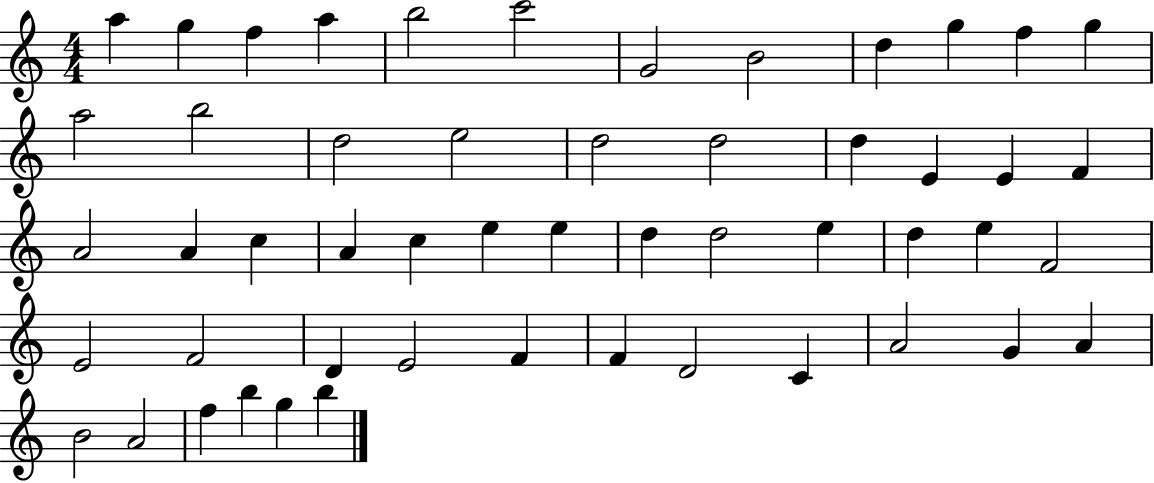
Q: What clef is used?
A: treble